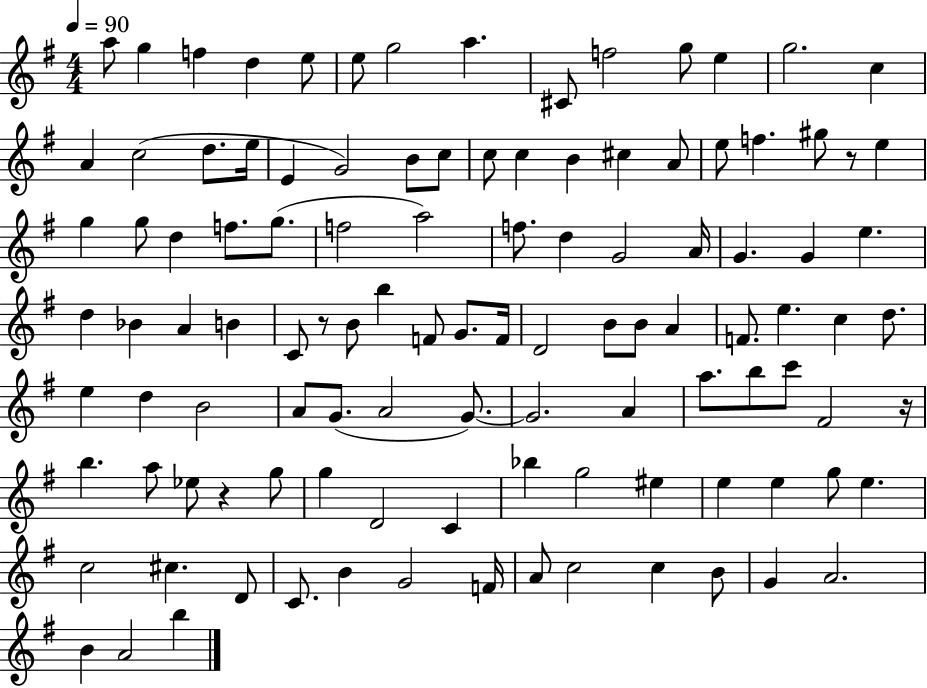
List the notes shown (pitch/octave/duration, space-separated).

A5/e G5/q F5/q D5/q E5/e E5/e G5/h A5/q. C#4/e F5/h G5/e E5/q G5/h. C5/q A4/q C5/h D5/e. E5/s E4/q G4/h B4/e C5/e C5/e C5/q B4/q C#5/q A4/e E5/e F5/q. G#5/e R/e E5/q G5/q G5/e D5/q F5/e. G5/e. F5/h A5/h F5/e. D5/q G4/h A4/s G4/q. G4/q E5/q. D5/q Bb4/q A4/q B4/q C4/e R/e B4/e B5/q F4/e G4/e. F4/s D4/h B4/e B4/e A4/q F4/e. E5/q. C5/q D5/e. E5/q D5/q B4/h A4/e G4/e. A4/h G4/e. G4/h. A4/q A5/e. B5/e C6/e F#4/h R/s B5/q. A5/e Eb5/e R/q G5/e G5/q D4/h C4/q Bb5/q G5/h E#5/q E5/q E5/q G5/e E5/q. C5/h C#5/q. D4/e C4/e. B4/q G4/h F4/s A4/e C5/h C5/q B4/e G4/q A4/h. B4/q A4/h B5/q